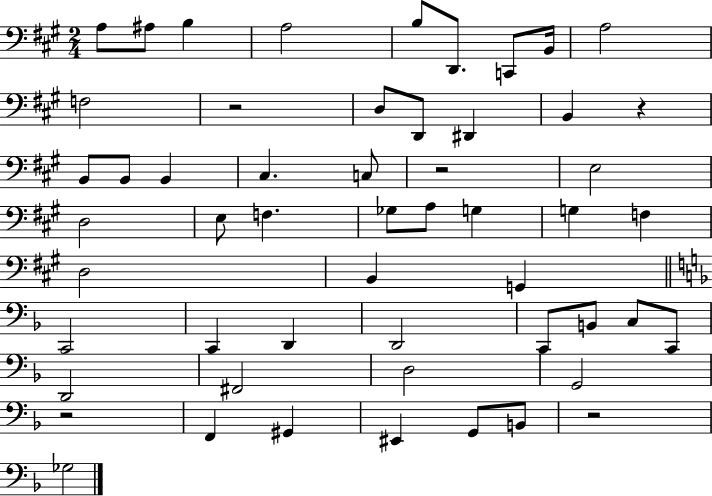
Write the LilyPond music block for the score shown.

{
  \clef bass
  \numericTimeSignature
  \time 2/4
  \key a \major
  a8 ais8 b4 | a2 | b8 d,8. c,8 b,16 | a2 | \break f2 | r2 | d8 d,8 dis,4 | b,4 r4 | \break b,8 b,8 b,4 | cis4. c8 | r2 | e2 | \break d2 | e8 f4. | ges8 a8 g4 | g4 f4 | \break d2 | b,4 g,4 | \bar "||" \break \key d \minor c,2 | c,4 d,4 | d,2 | c,8 b,8 c8 c,8 | \break d,2 | fis,2 | d2 | g,2 | \break r2 | f,4 gis,4 | eis,4 g,8 b,8 | r2 | \break ges2 | \bar "|."
}